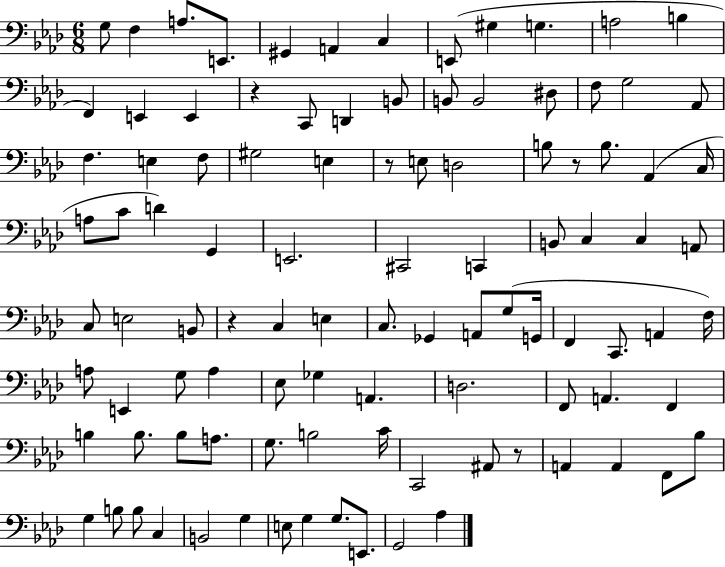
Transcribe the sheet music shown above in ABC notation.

X:1
T:
M:6/8
L:1/8
K:Ab clef=bass
G, F,2 =A,3/2 =E,,3/2 | ^G,,2 =A,,2 C,2 | (=E,, ^G,2 =G,3 | =A,4 =B,2 |
F,,2) =E,,2 =E,,2 | z2 C,, =D,,2 =B,, | =B,, =B,,4 ^D, | F, G,4 A,, |
F,3 =E,2 F, | ^G,4 =E,2 | z =E, =D,4 | =B, z =B,3/2 (A,,2 C,/2 |
=A, C =D2) G,,2 | =E,,6 | ^C,,4 =C,,2 | =B,, C,2 C,2 =A,, |
C, =E,4 =B,, | z2 C,2 =E,2 | C,3/2 _G,,2 =A,, (=G, =G,,/2 | F,,2 C,,3/2 =A,,2 F,/2) |
=A, =E,,2 G, =A,2 | E, _G,2 =A,,3 | =D,6 | F,, =A,,3 F,,2 |
=B,2 =B,3/2 =B, =A,3/2 | G,3/2 =B,4 C/2 | C,,4 ^A,, z | =A,,2 =A,,2 F,, B, |
G,2 =B, =B, C,2 | =B,,4 G,2 | =E, G,2 G,3/2 =E,,3/2 | G,,4 A,2 |]